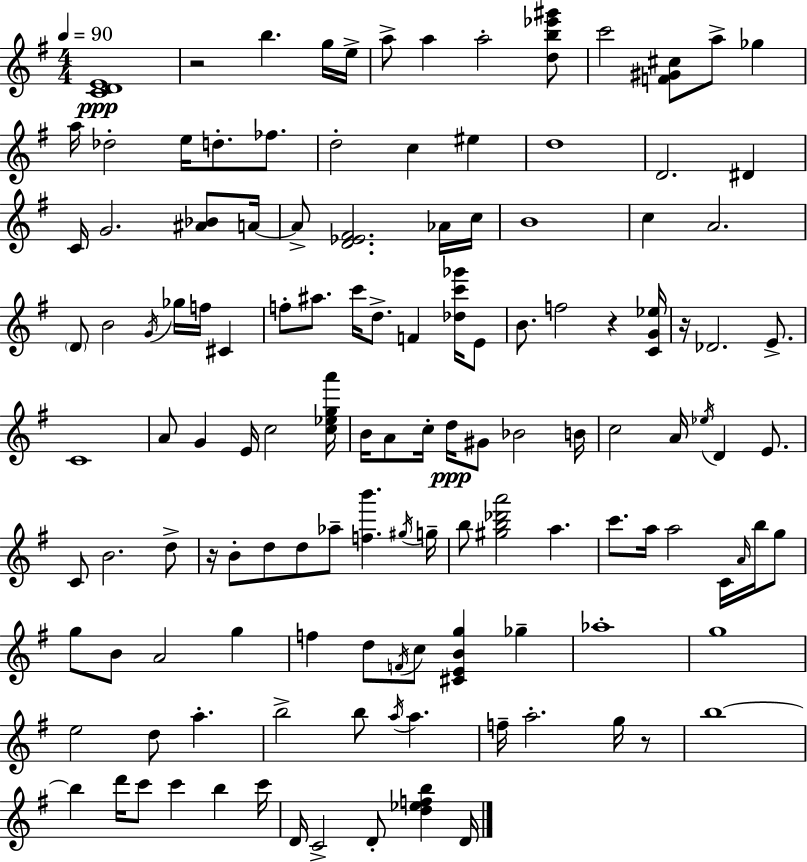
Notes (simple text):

[C4,D4,E4]/w R/h B5/q. G5/s E5/s A5/e A5/q A5/h [D5,B5,Eb6,G#6]/e C6/h [F4,G#4,C#5]/e A5/e Gb5/q A5/s Db5/h E5/s D5/e. Fb5/e. D5/h C5/q E#5/q D5/w D4/h. D#4/q C4/s G4/h. [A#4,Bb4]/e A4/s A4/e [D4,Eb4,F#4]/h. Ab4/s C5/s B4/w C5/q A4/h. D4/e B4/h {G4/s} Gb5/s F5/s C#4/q F5/e A#5/e. C6/s D5/e. F4/q [Db5,C6,Gb6]/s E4/e B4/e. F5/h R/q [C4,G4,Eb5]/s R/s Db4/h. E4/e. C4/w A4/e G4/q E4/s C5/h [C5,Eb5,G5,A6]/s B4/s A4/e C5/s D5/s G#4/e Bb4/h B4/s C5/h A4/s {Eb5/s} D4/q E4/e. C4/e B4/h. D5/e R/s B4/e D5/e D5/e Ab5/e [F5,B6]/q. {G#5/s} G5/s B5/e [G#5,B5,Db6,A6]/h A5/q. C6/e. A5/s A5/h C4/s {A4/s} B5/s G5/e G5/e B4/e A4/h G5/q F5/q D5/e {F4/s} C5/e [C#4,E4,B4,G5]/q Gb5/q Ab5/w G5/w E5/h D5/e A5/q. B5/h B5/e {A5/s} A5/q. F5/s A5/h. G5/s R/e B5/w B5/q D6/s C6/e C6/q B5/q C6/s D4/s C4/h D4/e [D5,Eb5,F5,B5]/q D4/s